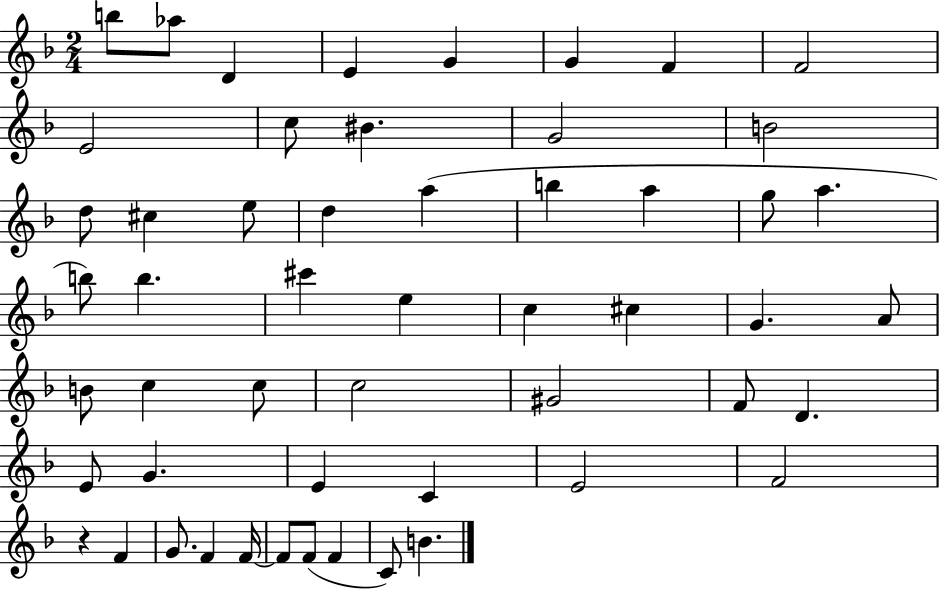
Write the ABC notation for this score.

X:1
T:
M:2/4
L:1/8
K:F
=b _a D2 | E2 G2 | G2 F2 | F4 |
E4 | c ^B3 | G4 | =B4 |
d ^c2 e | d2 (a2 | =b2 a2 | g a3 |
=b) =b3 | ^c'2 e2 | c2 ^c2 | G3 A |
=B c2 c | c4 | ^G4 | F D3 |
E G3 | E2 C2 | E4 | F4 |
z2 F2 | G3/2 F2 F/2- | F (F F2 | C) =B3 |]